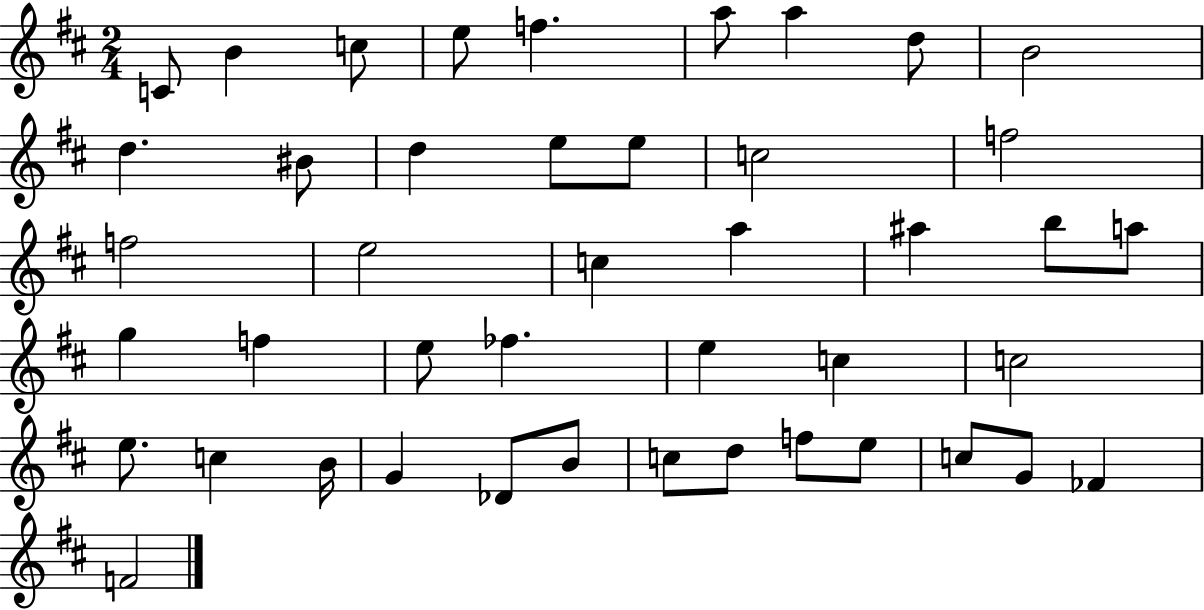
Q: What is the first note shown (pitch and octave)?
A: C4